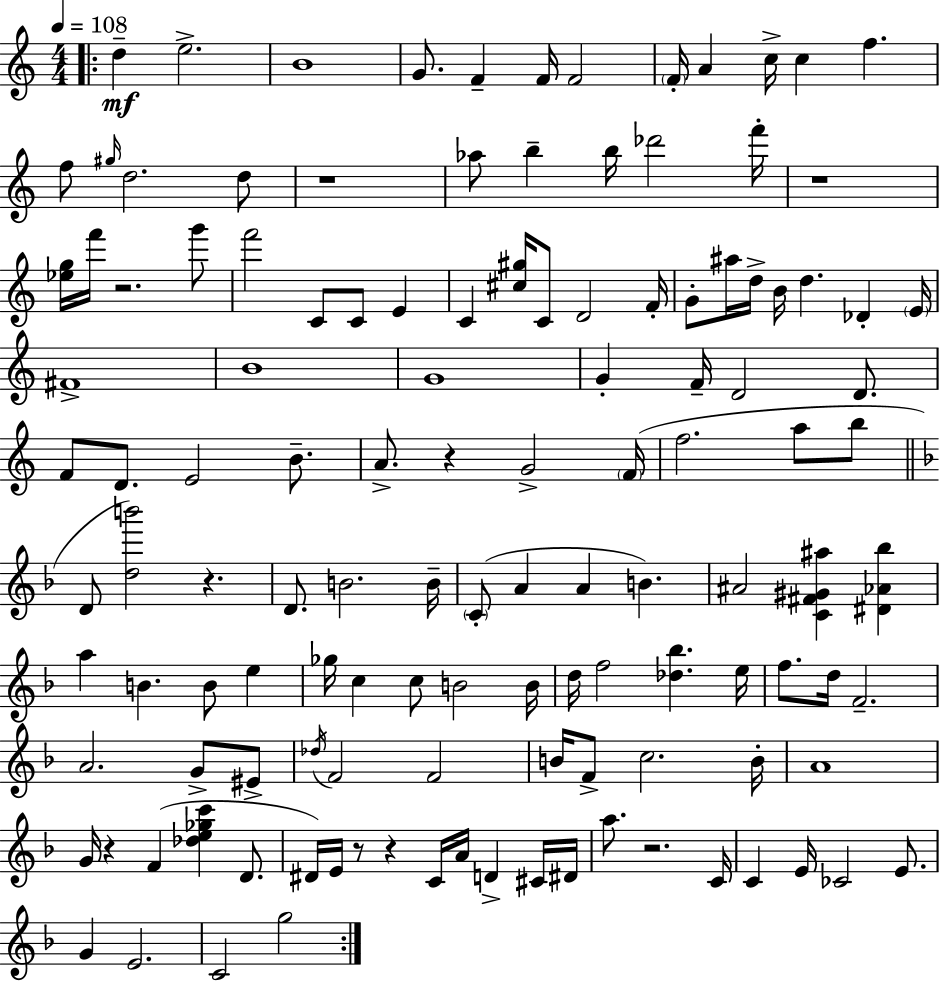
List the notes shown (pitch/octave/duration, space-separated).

D5/q E5/h. B4/w G4/e. F4/q F4/s F4/h F4/s A4/q C5/s C5/q F5/q. F5/e {G#5/s} D5/h. D5/e R/w Ab5/e B5/q B5/s Db6/h F6/s R/w [Eb5,G5]/s F6/s R/h. G6/e F6/h C4/e C4/e E4/q C4/q [C#5,G#5]/s C4/e D4/h F4/s G4/e A#5/s D5/s B4/s D5/q. Db4/q E4/s F#4/w B4/w G4/w G4/q F4/s D4/h D4/e. F4/e D4/e. E4/h B4/e. A4/e. R/q G4/h F4/s F5/h. A5/e B5/e D4/e [D5,B6]/h R/q. D4/e. B4/h. B4/s C4/e A4/q A4/q B4/q. A#4/h [C4,F#4,G#4,A#5]/q [D#4,Ab4,Bb5]/q A5/q B4/q. B4/e E5/q Gb5/s C5/q C5/e B4/h B4/s D5/s F5/h [Db5,Bb5]/q. E5/s F5/e. D5/s F4/h. A4/h. G4/e E#4/e {Db5/s} F4/h F4/h B4/s F4/e C5/h. B4/s A4/w G4/s R/q F4/q [Db5,E5,Gb5,C6]/q D4/e. D#4/s E4/s R/e R/q C4/s A4/s D4/q C#4/s D#4/s A5/e. R/h. C4/s C4/q E4/s Cb4/h E4/e. G4/q E4/h. C4/h G5/h